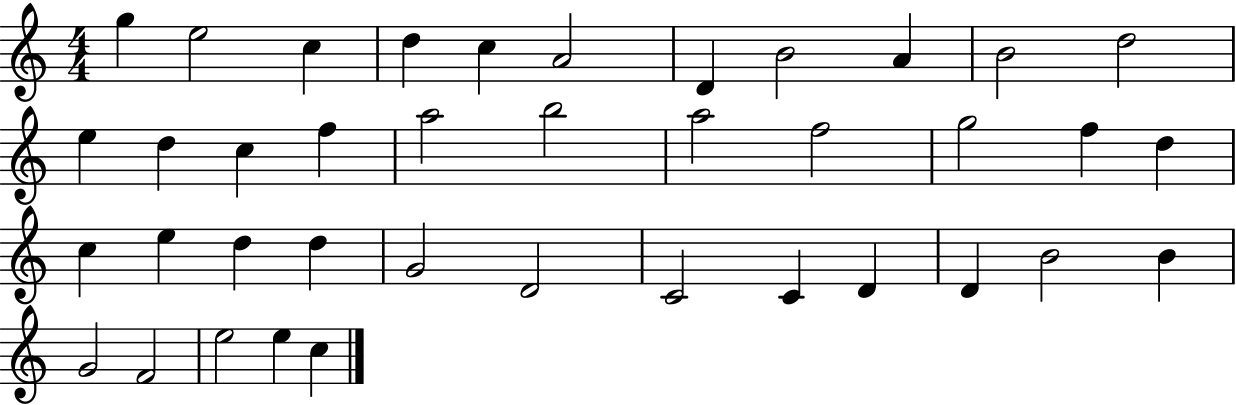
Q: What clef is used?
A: treble